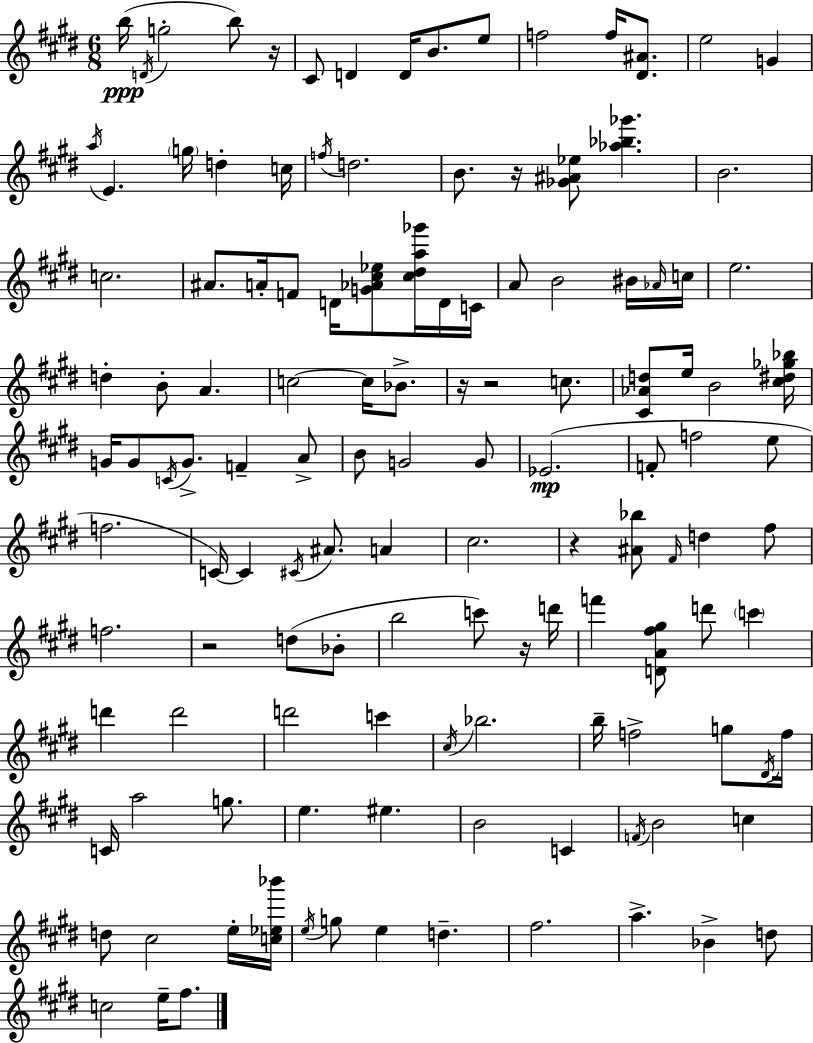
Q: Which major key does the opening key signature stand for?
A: E major